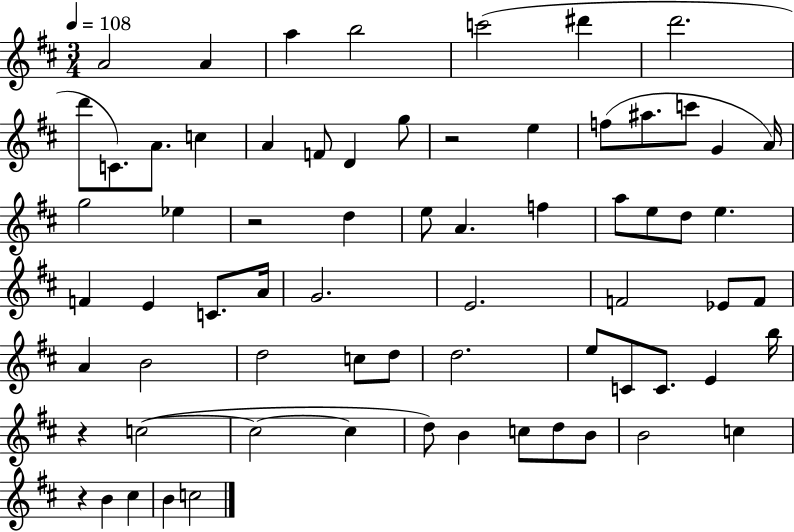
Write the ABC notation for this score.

X:1
T:
M:3/4
L:1/8
Q:1/4=108
K:D
A4 A2 | a2 b4 | (=c'4 ^d'2 | d'6 |
d' =C3/2) A3/2 =c2 | A2 =F D2 g | z4 e2 | (=f ^a3/2 =c' G2 =A/2) |
g4 _e2 | z4 d2 | e A3 =f2 | a e d e3 |
=F2 E2 =C3/2 A/2 | G6 | E6 | =F4 _E =F |
A2 B4 | d4 =c d | d6 | e =C =C3/2 E2 b/2 |
z2 (=c4- | =c4- =c2 | d) B2 =c d B | B4 =c2 |
z2 B2 c2 | B2 =c4 |]